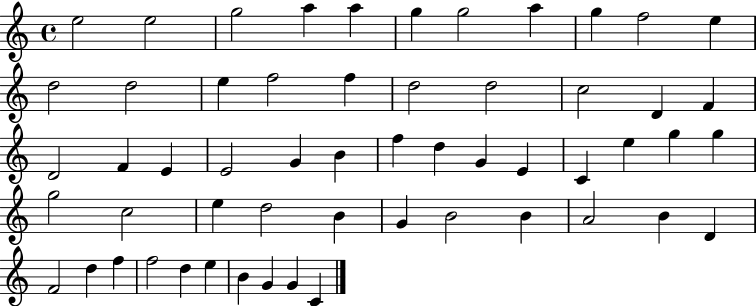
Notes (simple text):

E5/h E5/h G5/h A5/q A5/q G5/q G5/h A5/q G5/q F5/h E5/q D5/h D5/h E5/q F5/h F5/q D5/h D5/h C5/h D4/q F4/q D4/h F4/q E4/q E4/h G4/q B4/q F5/q D5/q G4/q E4/q C4/q E5/q G5/q G5/q G5/h C5/h E5/q D5/h B4/q G4/q B4/h B4/q A4/h B4/q D4/q F4/h D5/q F5/q F5/h D5/q E5/q B4/q G4/q G4/q C4/q